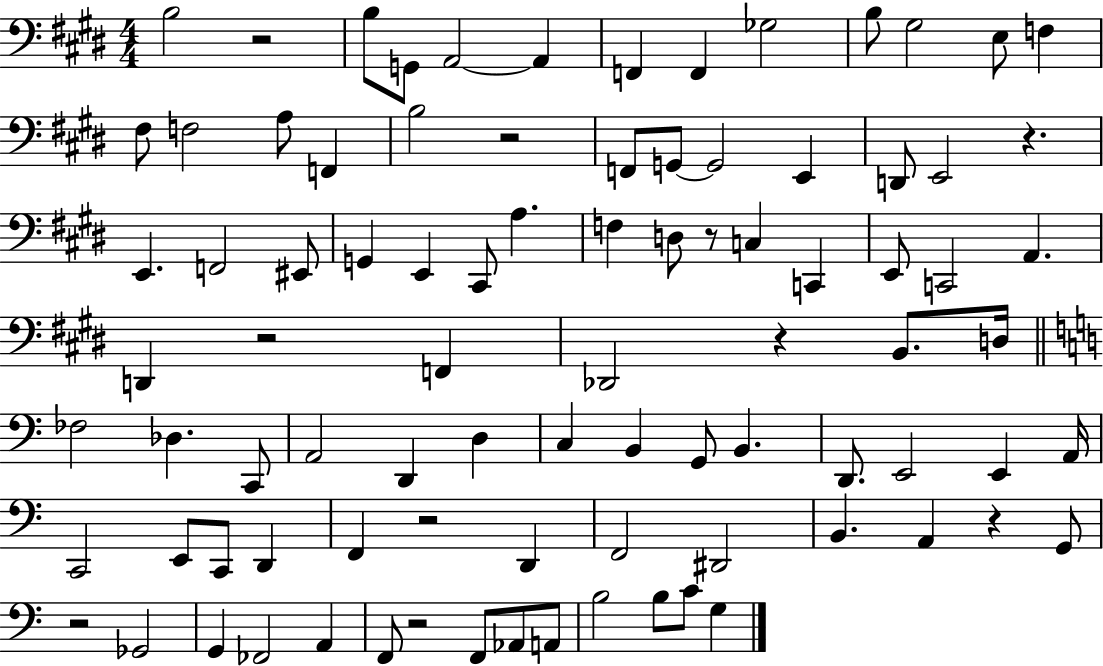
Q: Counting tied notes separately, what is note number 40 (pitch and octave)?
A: Db2